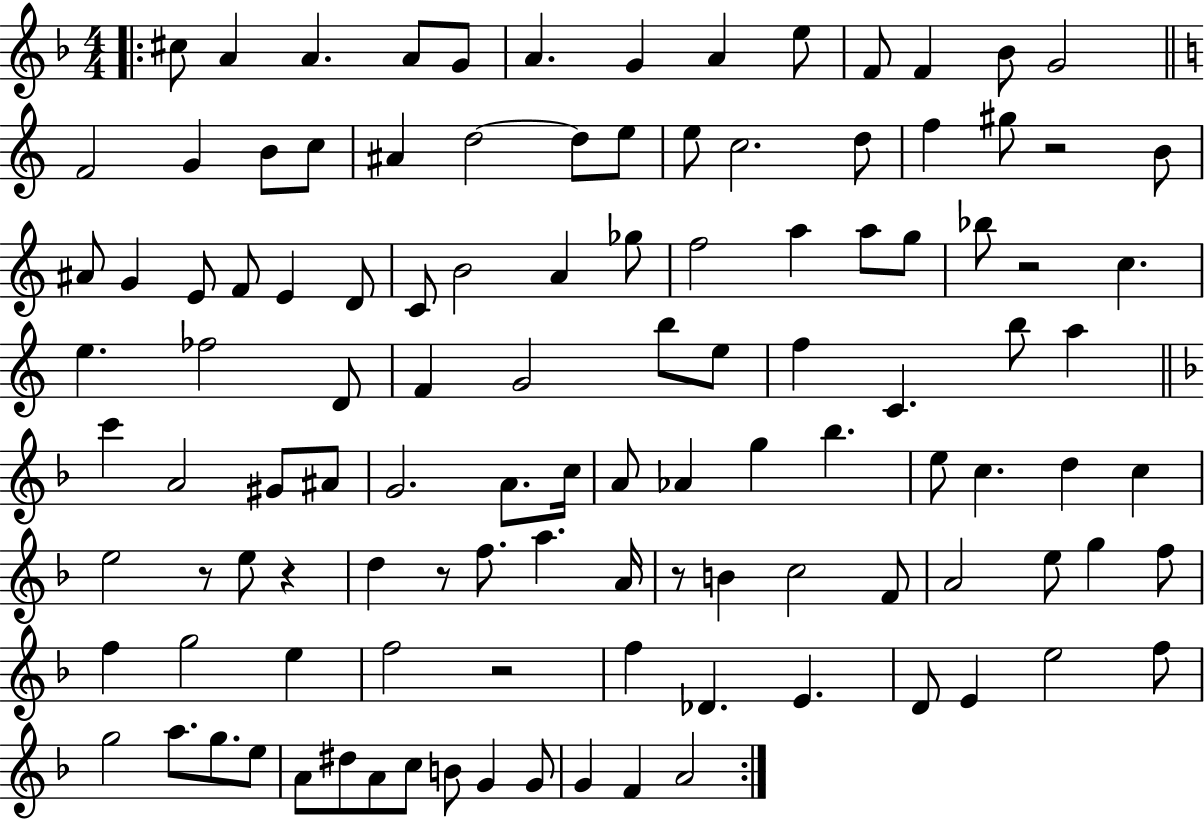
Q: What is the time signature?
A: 4/4